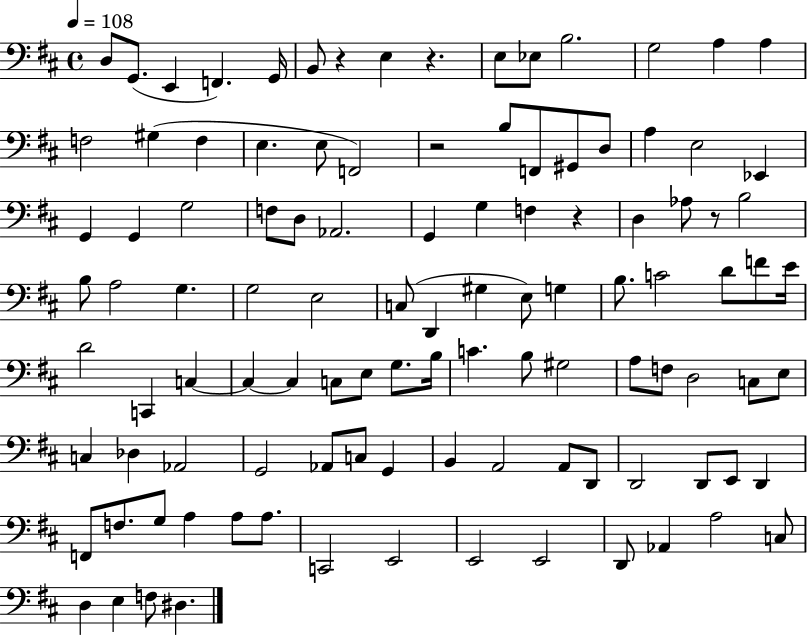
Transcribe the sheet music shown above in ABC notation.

X:1
T:
M:C
L:1/8
Q:1/4=108
K:D clef=bass
D, (G,,3/2 E,,2 =F,,3) G,,/2 | B,, z2 E,2 z3 | E, _E, B,6 | G,4 A,2 A,2 |
=F,4 (^G,2 =F,2 | E,3 E, =F,,4) | z4 B, =F,, ^G,, D, | A,2 E,4 _E,,2 |
G,,2 G,,2 G,4 | =F, D, _A,,6 | G,,2 G,2 =F,2 z2 | D,2 _A, z B,4 |
B, A,4 G,3 | G,4 E,4 | (=C, D,,2 ^G,2 E,) =G,2 | B,3/2 =C4 D =F E/2 |
D4 =C,,2 =C,2- | =C,2- =C,2 =C, E, G,3/2 B,/2 | =C3 B, ^G,4 | A, =F, D,4 =C, E, |
=C,2 _D,2 _A,,4 | G,,4 _A,, =C, G,,2 | B,,2 A,,4 A,, D,, | D,,4 D,, E,, D,,2 |
=F,, =F,3/2 G, A,2 A, A,3/2 | =C,,4 E,,4 | E,,4 E,,4 | D,, _A,,2 =A,4 =C, |
D,2 E,2 =F, ^D,3 |]